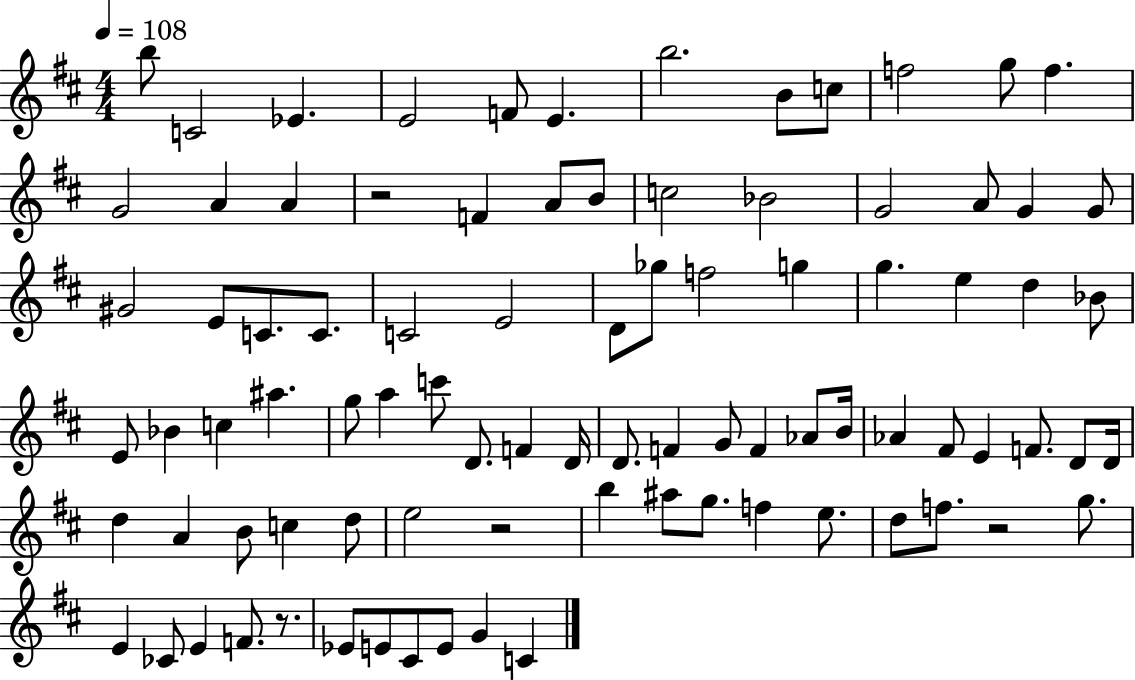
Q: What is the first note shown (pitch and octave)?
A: B5